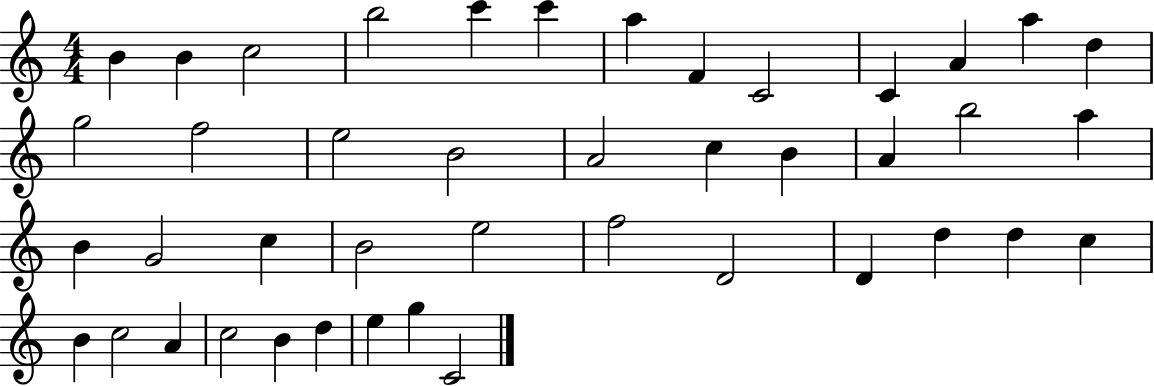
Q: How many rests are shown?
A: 0